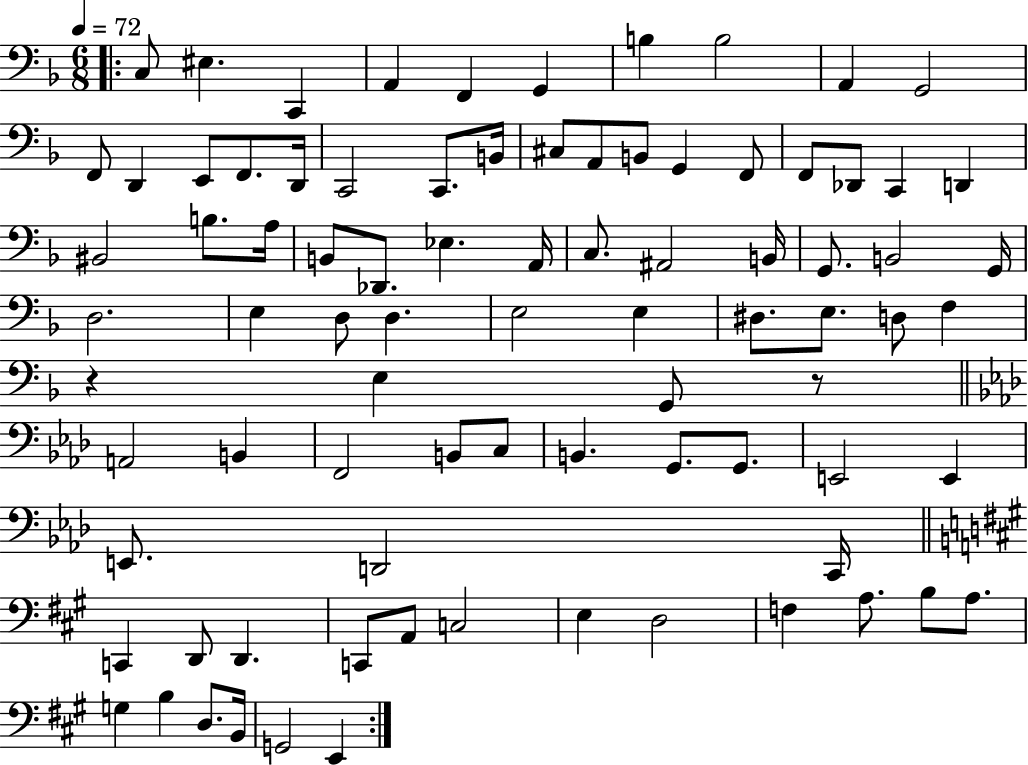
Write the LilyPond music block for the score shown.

{
  \clef bass
  \numericTimeSignature
  \time 6/8
  \key f \major
  \tempo 4 = 72
  \repeat volta 2 { \bar ".|:" c8 eis4. c,4 | a,4 f,4 g,4 | b4 b2 | a,4 g,2 | \break f,8 d,4 e,8 f,8. d,16 | c,2 c,8. b,16 | cis8 a,8 b,8 g,4 f,8 | f,8 des,8 c,4 d,4 | \break bis,2 b8. a16 | b,8 des,8. ees4. a,16 | c8. ais,2 b,16 | g,8. b,2 g,16 | \break d2. | e4 d8 d4. | e2 e4 | dis8. e8. d8 f4 | \break r4 e4 g,8 r8 | \bar "||" \break \key f \minor a,2 b,4 | f,2 b,8 c8 | b,4. g,8. g,8. | e,2 e,4 | \break e,8. d,2 c,16 | \bar "||" \break \key a \major c,4 d,8 d,4. | c,8 a,8 c2 | e4 d2 | f4 a8. b8 a8. | \break g4 b4 d8. b,16 | g,2 e,4 | }
}